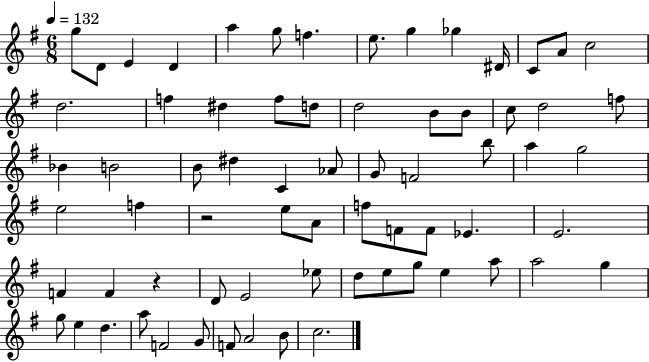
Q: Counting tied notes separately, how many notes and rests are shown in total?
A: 69